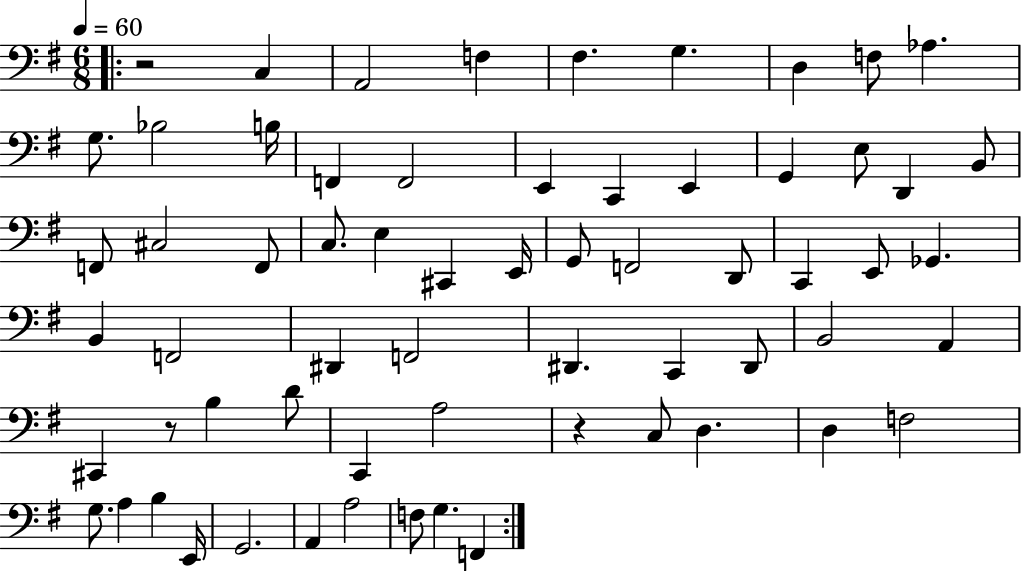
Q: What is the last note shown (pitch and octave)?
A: F2